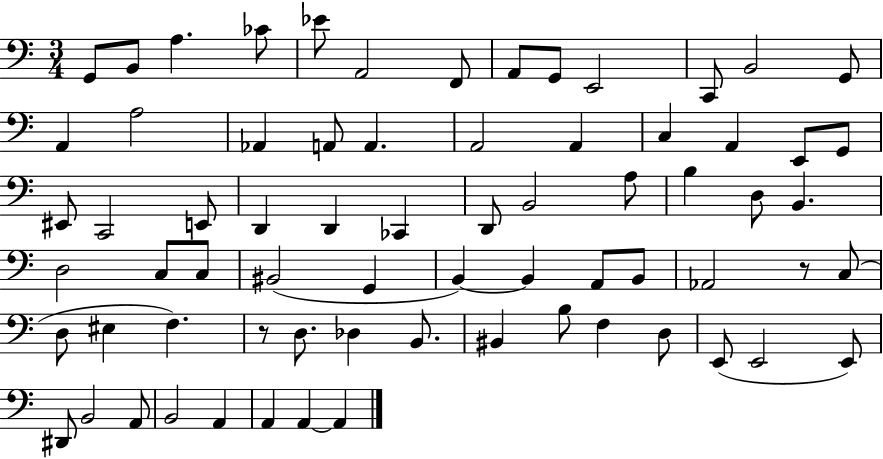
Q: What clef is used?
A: bass